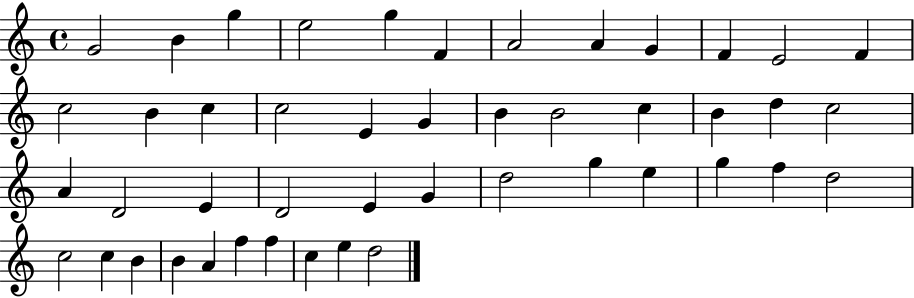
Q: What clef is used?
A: treble